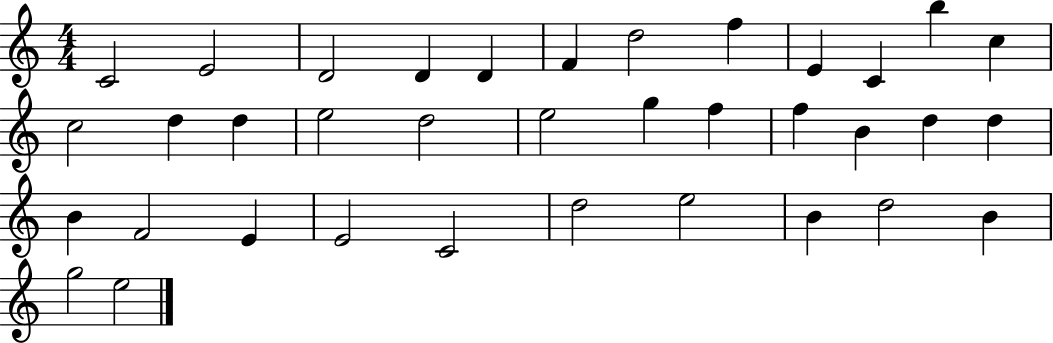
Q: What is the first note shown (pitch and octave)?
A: C4